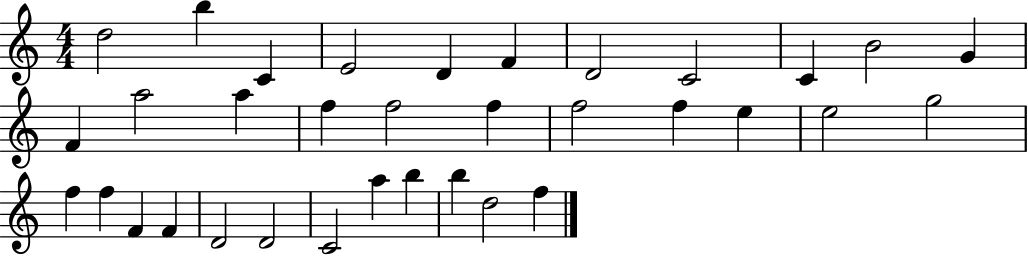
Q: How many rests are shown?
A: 0